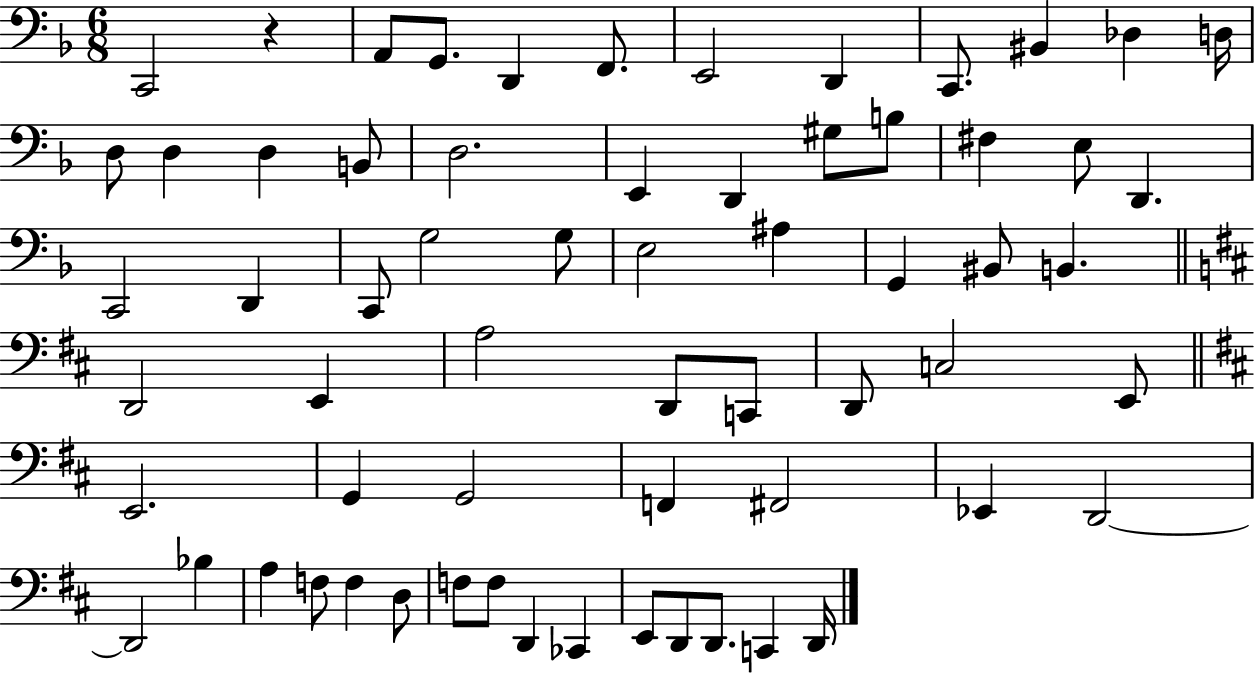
{
  \clef bass
  \numericTimeSignature
  \time 6/8
  \key f \major
  c,2 r4 | a,8 g,8. d,4 f,8. | e,2 d,4 | c,8. bis,4 des4 d16 | \break d8 d4 d4 b,8 | d2. | e,4 d,4 gis8 b8 | fis4 e8 d,4. | \break c,2 d,4 | c,8 g2 g8 | e2 ais4 | g,4 bis,8 b,4. | \break \bar "||" \break \key d \major d,2 e,4 | a2 d,8 c,8 | d,8 c2 e,8 | \bar "||" \break \key d \major e,2. | g,4 g,2 | f,4 fis,2 | ees,4 d,2~ | \break d,2 bes4 | a4 f8 f4 d8 | f8 f8 d,4 ces,4 | e,8 d,8 d,8. c,4 d,16 | \break \bar "|."
}